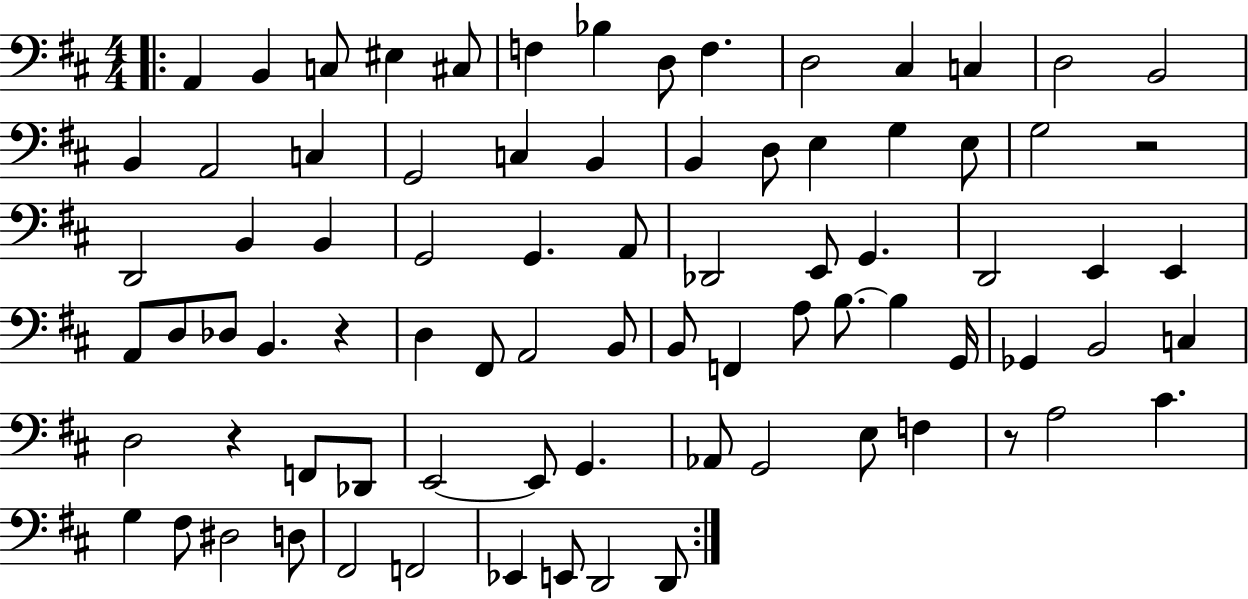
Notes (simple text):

A2/q B2/q C3/e E#3/q C#3/e F3/q Bb3/q D3/e F3/q. D3/h C#3/q C3/q D3/h B2/h B2/q A2/h C3/q G2/h C3/q B2/q B2/q D3/e E3/q G3/q E3/e G3/h R/h D2/h B2/q B2/q G2/h G2/q. A2/e Db2/h E2/e G2/q. D2/h E2/q E2/q A2/e D3/e Db3/e B2/q. R/q D3/q F#2/e A2/h B2/e B2/e F2/q A3/e B3/e. B3/q G2/s Gb2/q B2/h C3/q D3/h R/q F2/e Db2/e E2/h E2/e G2/q. Ab2/e G2/h E3/e F3/q R/e A3/h C#4/q. G3/q F#3/e D#3/h D3/e F#2/h F2/h Eb2/q E2/e D2/h D2/e